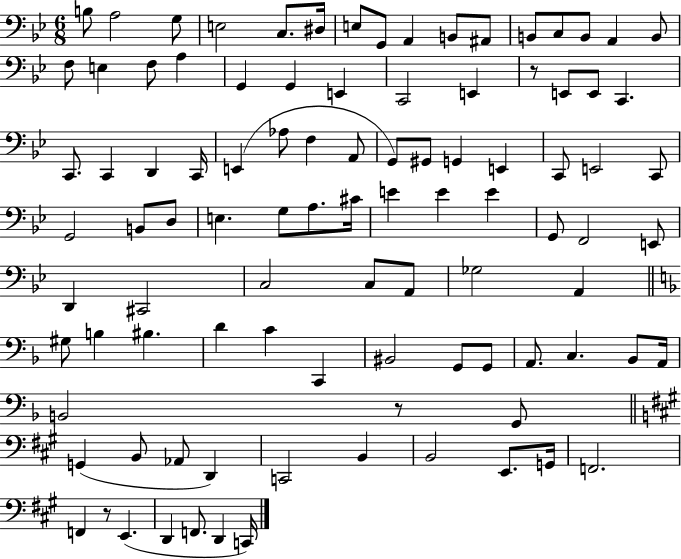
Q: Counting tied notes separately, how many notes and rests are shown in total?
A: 97